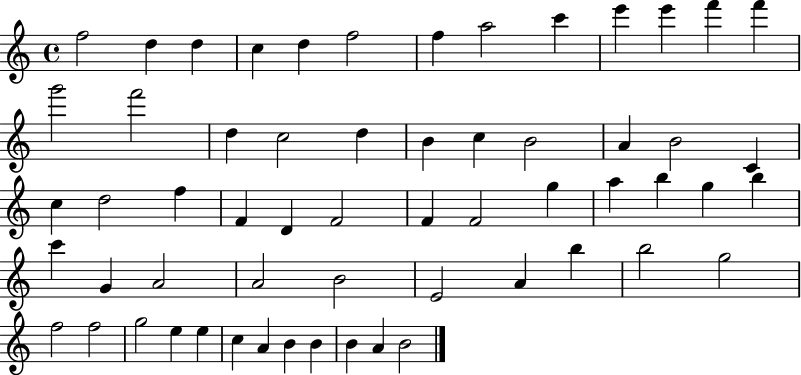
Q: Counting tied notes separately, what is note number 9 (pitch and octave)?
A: C6